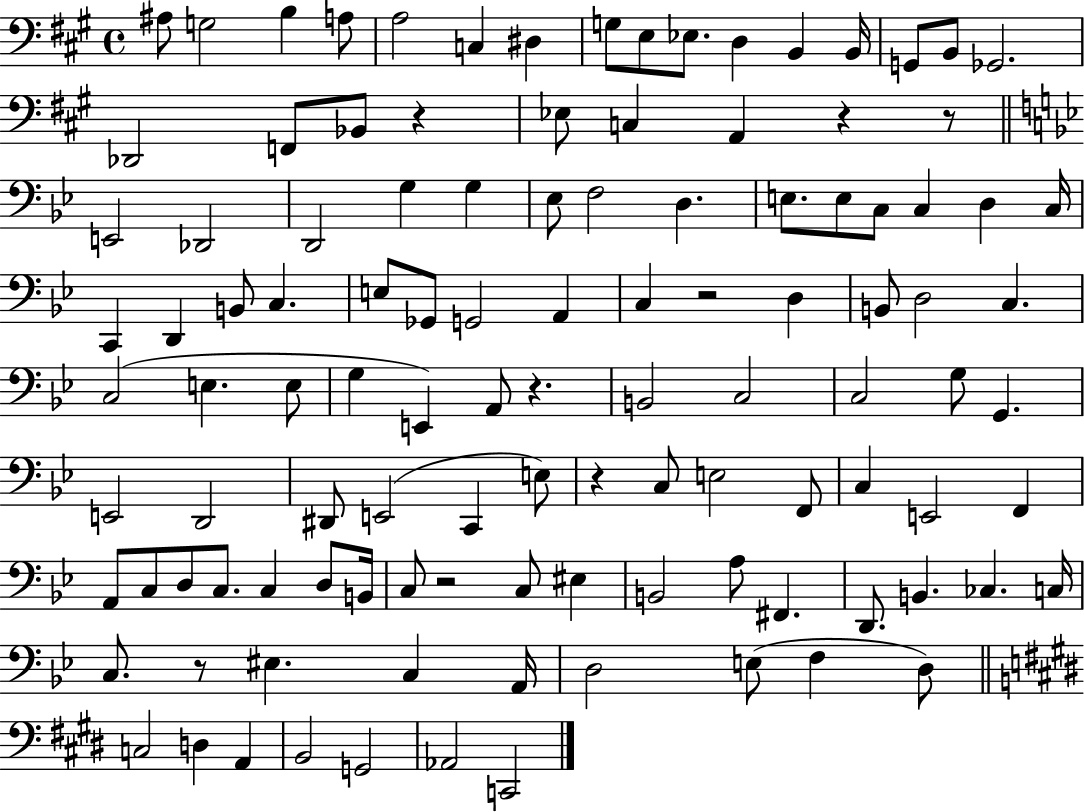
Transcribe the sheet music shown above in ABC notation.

X:1
T:
M:C
L:1/8
K:A clef=bass
^A, =G,4 B,2 =A, | A,4 =C,2 ^D,2 | =G, E, _E,3/2 D,2 B,,2 B,,/2 | =G,, B,, _G,,6 |
_D,,4 =F,, _B,, z2 | _E, =C,2 A,,2 z2 z ||
K:Gm clef=bass
=E,,4 _D,,4 | D,,4 G,2 G,2 | E, F,4 D,3 | =E,3/2 =E, C, C,2 D,2 C,/2 |
C,,2 D,,2 =B,, C,3 | =E, _G,, =G,,4 A,,2 | C,2 z4 D,2 | =B,, D,4 C,3 |
(C,4 =E,3 =E, | G,2 =E,,2) A,, z3 | =B,,4 C,4 | C,4 G, G,,3 |
=E,,4 D,,4 | ^D,, (=E,,4 C,,2 =E,) | z2 C, =E,4 F,, | C,2 =E,,4 F,,2 |
A,, C, D, C,3/2 C,2 D, =B,,/2 | C, z4 C, ^E,2 | =B,,4 A, ^F,,3 | D,,3/2 =B,,3 _C,3 =C,/2 |
C,3/2 z ^E,3 C,2 A,,/2 | D,4 (=E, F,2 D,) ||
K:E clef=bass
=C,4 =D,2 A,,2 | B,,4 =G,,4 | _A,,4 =C,,4 |]